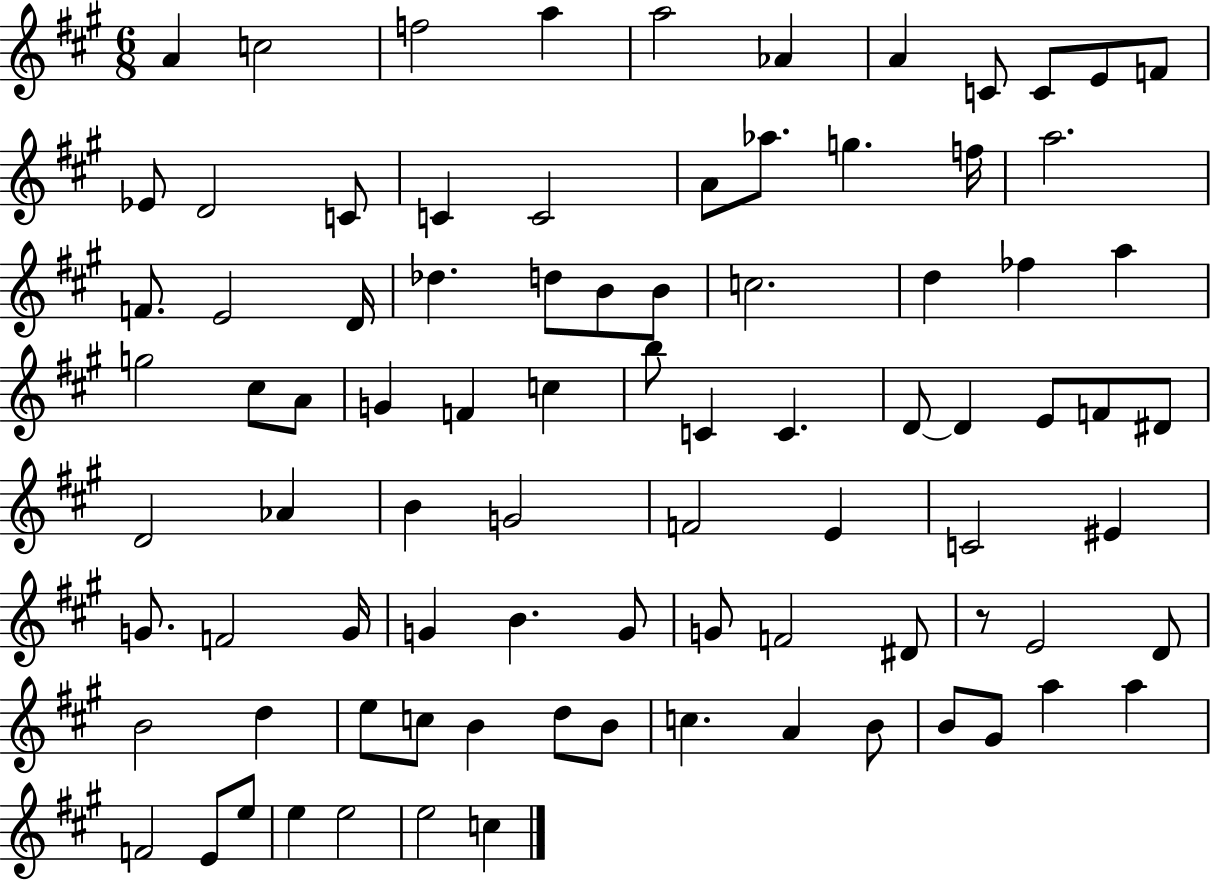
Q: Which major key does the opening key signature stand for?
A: A major